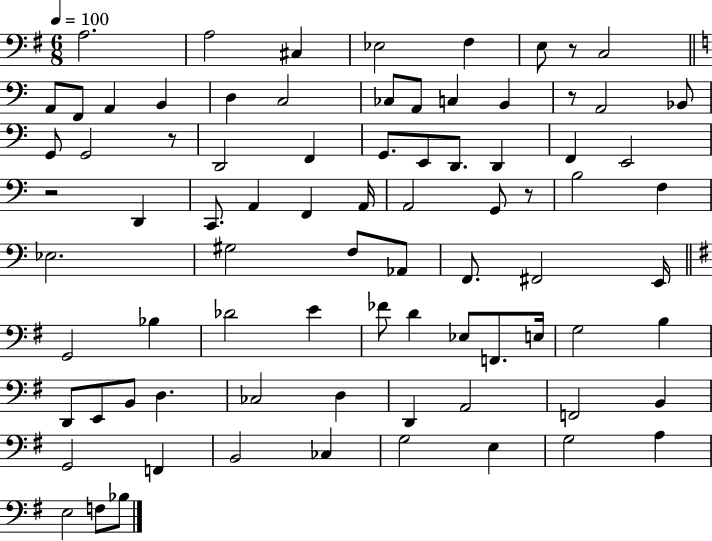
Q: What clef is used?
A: bass